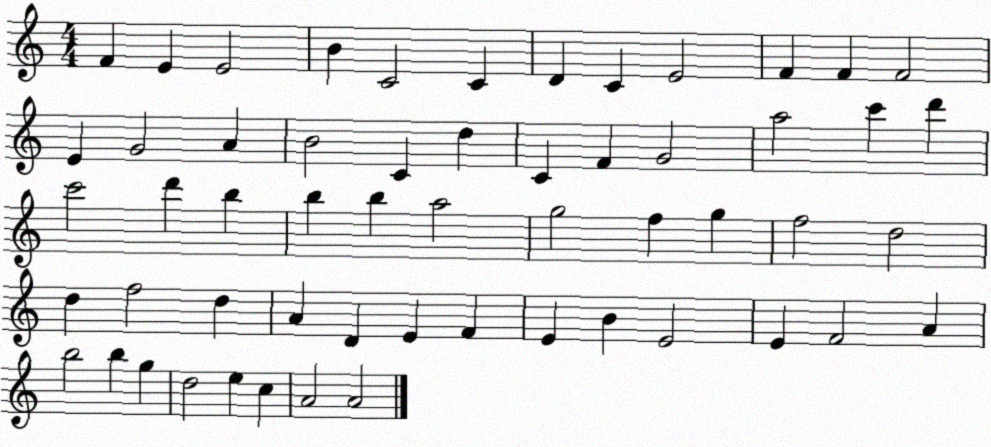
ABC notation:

X:1
T:
M:4/4
L:1/8
K:C
F2 E2 E4 | B2 C4 C2 | D2 C2 E4 | F2 F2 F4 |
E2 G4 A2 | B4 C2 d2 | C2 F2 G4 | a4 c'2 d'2 |
c'4 d'2 b2 | b2 b2 a4 | g4 f2 g2 | f4 d4 |
d2 f4 d2 | A2 D2 E2 F2 | E2 B2 E4 | E2 F4 A2 |
b4 b2 g2 | d4 e2 c2 | A4 A4 |]